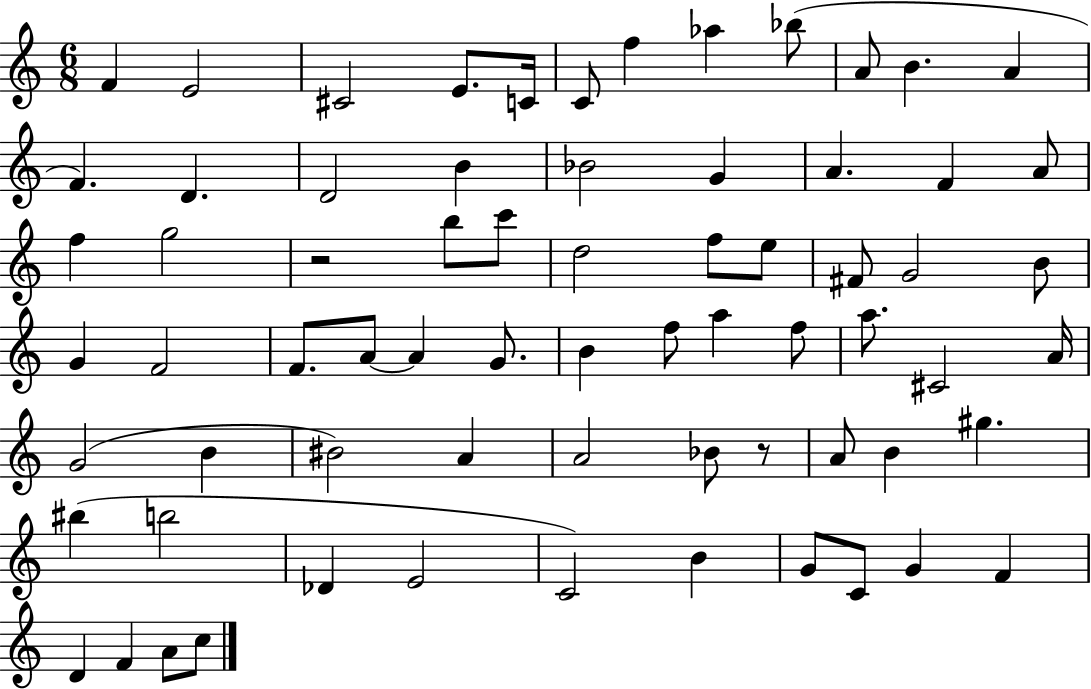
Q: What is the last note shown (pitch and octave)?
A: C5